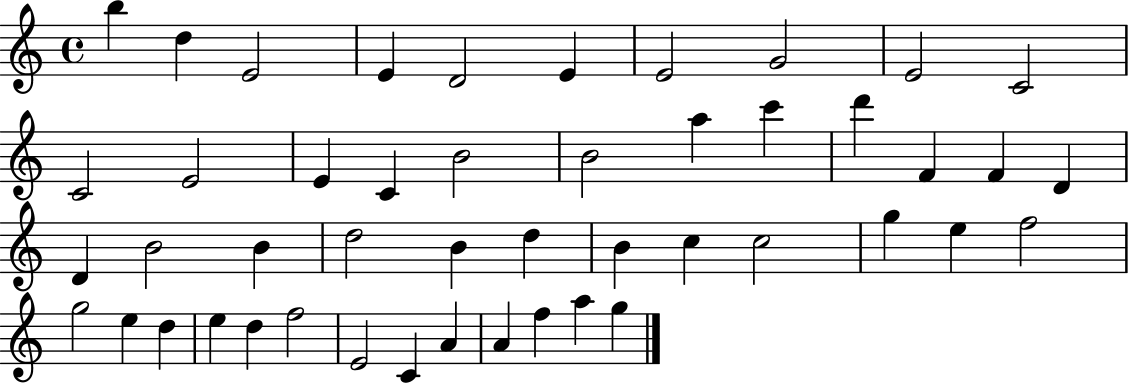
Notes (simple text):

B5/q D5/q E4/h E4/q D4/h E4/q E4/h G4/h E4/h C4/h C4/h E4/h E4/q C4/q B4/h B4/h A5/q C6/q D6/q F4/q F4/q D4/q D4/q B4/h B4/q D5/h B4/q D5/q B4/q C5/q C5/h G5/q E5/q F5/h G5/h E5/q D5/q E5/q D5/q F5/h E4/h C4/q A4/q A4/q F5/q A5/q G5/q